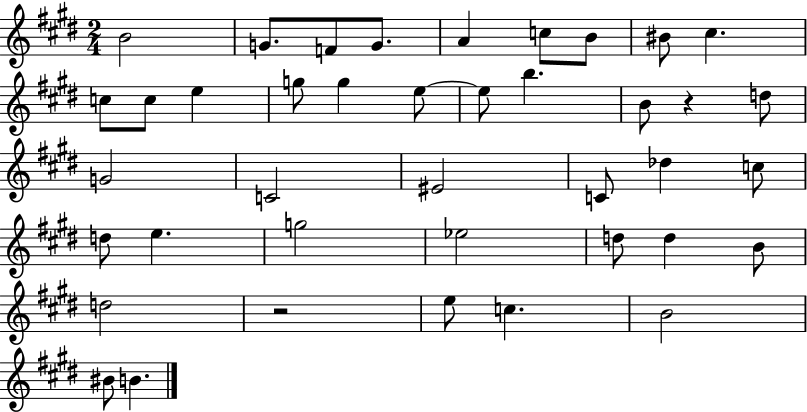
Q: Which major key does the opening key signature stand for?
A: E major